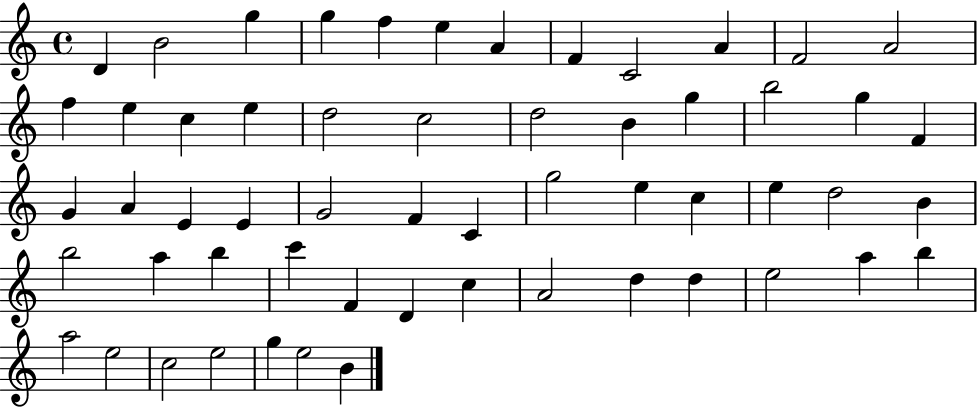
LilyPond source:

{
  \clef treble
  \time 4/4
  \defaultTimeSignature
  \key c \major
  d'4 b'2 g''4 | g''4 f''4 e''4 a'4 | f'4 c'2 a'4 | f'2 a'2 | \break f''4 e''4 c''4 e''4 | d''2 c''2 | d''2 b'4 g''4 | b''2 g''4 f'4 | \break g'4 a'4 e'4 e'4 | g'2 f'4 c'4 | g''2 e''4 c''4 | e''4 d''2 b'4 | \break b''2 a''4 b''4 | c'''4 f'4 d'4 c''4 | a'2 d''4 d''4 | e''2 a''4 b''4 | \break a''2 e''2 | c''2 e''2 | g''4 e''2 b'4 | \bar "|."
}